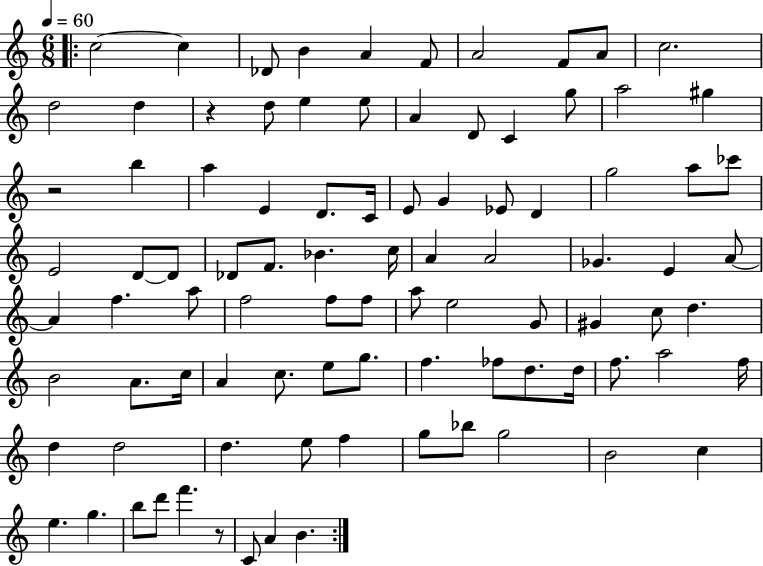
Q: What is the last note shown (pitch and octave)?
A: B4